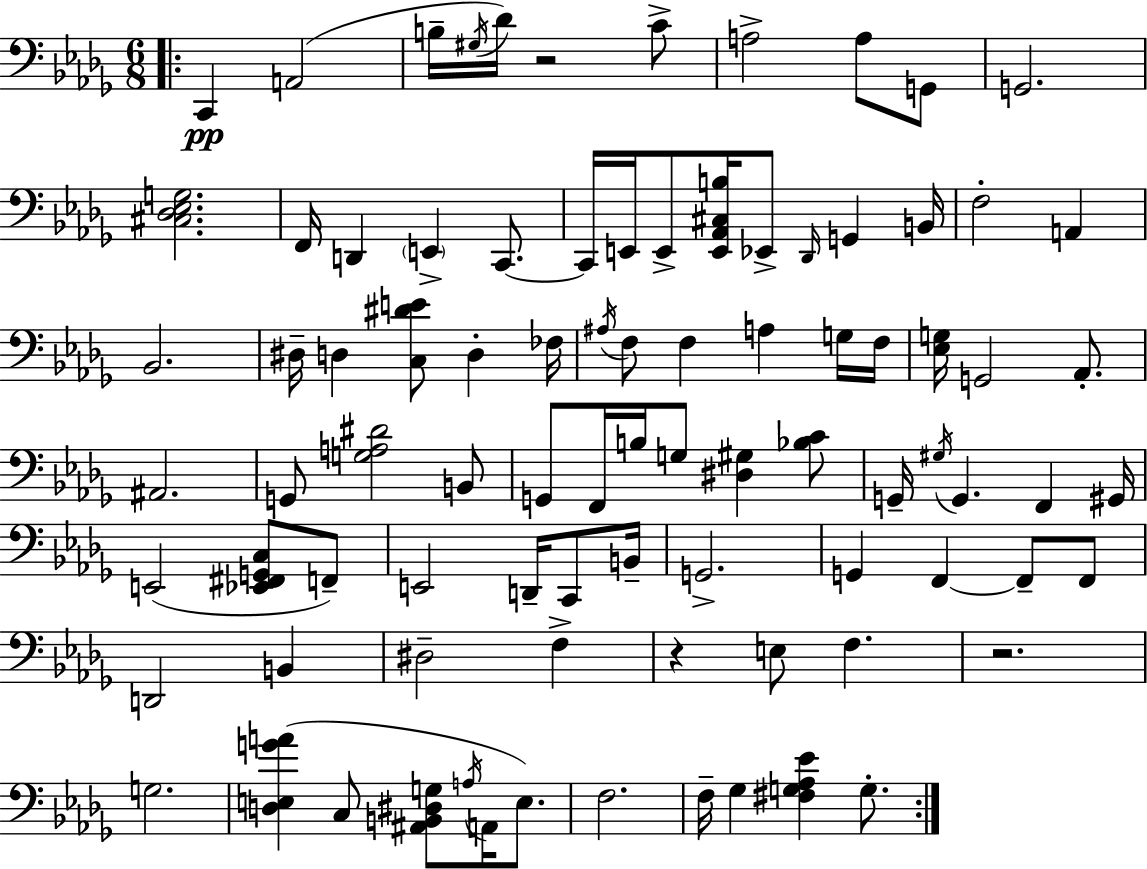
{
  \clef bass
  \numericTimeSignature
  \time 6/8
  \key bes \minor
  \repeat volta 2 { \bar ".|:" c,4\pp a,2( | b16-- \acciaccatura { gis16 } des'16) r2 c'8-> | a2-> a8 g,8 | g,2. | \break <cis des ees g>2. | f,16 d,4 \parenthesize e,4-> c,8.~ | c,16 e,16 e,8-> <e, aes, cis b>16 ees,8-> \grace { des,16 } g,4 b,16 | f2-. a,4 | \break bes,2. | dis16-- d4 <c dis' e'>8 d4-. fes16 | \acciaccatura { ais16 } f8 f4 a4 g16 f16 | <ees g>16 g,2 aes,8.-. | \break ais,2. | g,8 <g a dis'>2 b,8 | g,8 f,16 b16 g8 <dis gis>4 <bes c'>8 | g,16-- \acciaccatura { gis16 } g,4. f,4 gis,16 | \break e,2( <ees, fis, g, c>8 f,8--) | e,2 d,16-- c,8 b,16-- | g,2.-> | g,4 f,4~ f,8-- f,8 | \break d,2 b,4 | dis2-- f4-> | r4 e8 f4. | r2. | \break g2. | <d e g' a'>4( c8 <ais, b, dis g>8 \acciaccatura { a16 } a,16 e8.) | f2. | f16-- ges4 <fis g aes ees'>4 g8.-. | \break }
}